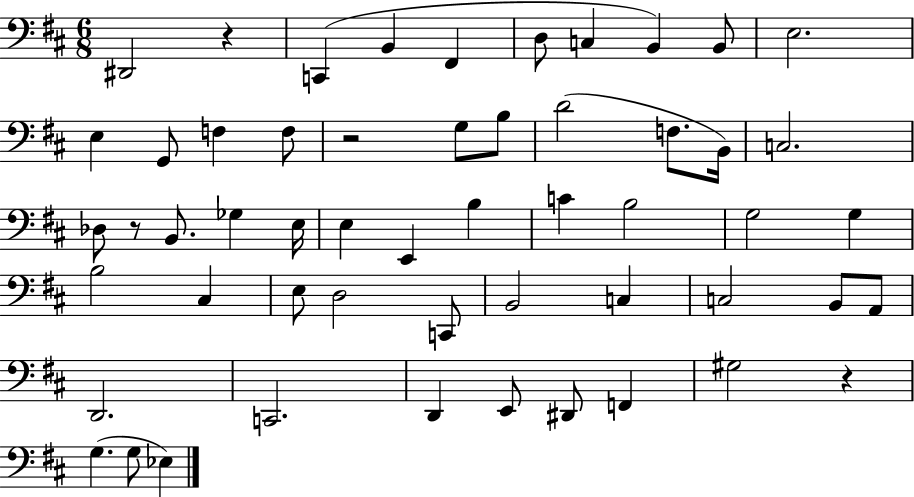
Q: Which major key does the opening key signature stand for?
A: D major